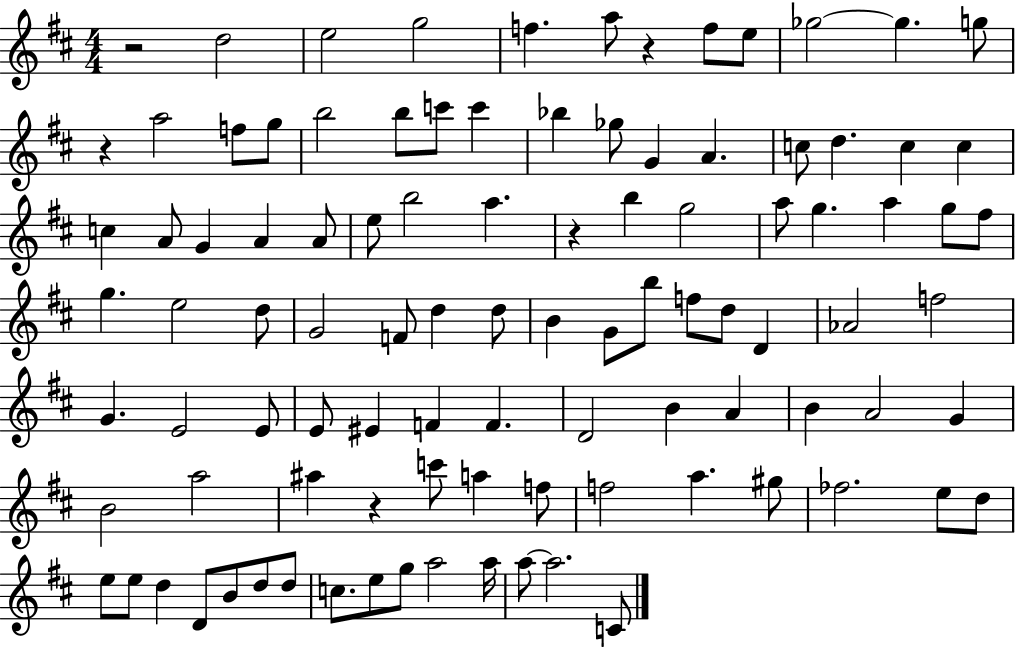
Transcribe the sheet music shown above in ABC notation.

X:1
T:
M:4/4
L:1/8
K:D
z4 d4 | e4 g4 | =f3 a z2 =f e | _g4- _g3 =g |
z2 a4 =f g | b4 b =c' =c'2 | _b2 _g =G2 A3 | =c d3 =c2 =c2 |
=c2 A G2 A2 A | e b4 a3 | z2 b2 g4 | a g3 a2 g f |
g3 e4 d | G4 =F d2 d | B2 G b =f d D2 | _A4 =f4 |
G3 E4 E | E ^E2 =F2 =F3 | D4 B2 A2 | B2 A4 G2 |
B4 a4 | ^a2 z2 =c' =a2 =f | =f4 a3 ^g | _f6 e d |
e e d2 D B d d | =c3/2 e g a4 a/2 | a- a6 =C |]